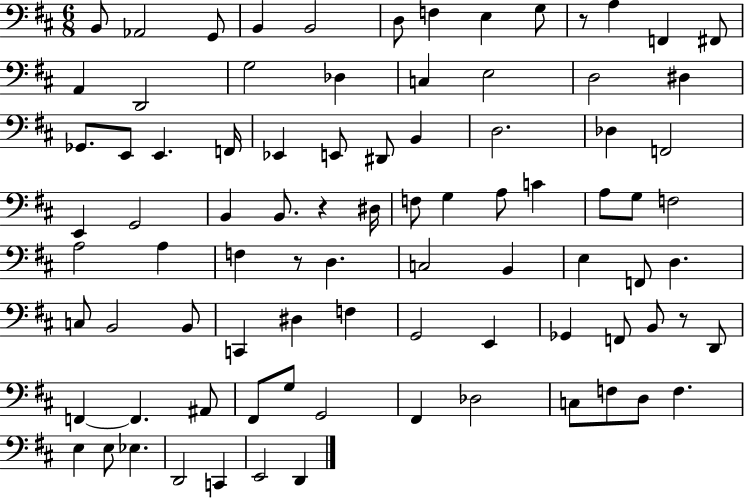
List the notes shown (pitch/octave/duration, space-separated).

B2/e Ab2/h G2/e B2/q B2/h D3/e F3/q E3/q G3/e R/e A3/q F2/q F#2/e A2/q D2/h G3/h Db3/q C3/q E3/h D3/h D#3/q Gb2/e. E2/e E2/q. F2/s Eb2/q E2/e D#2/e B2/q D3/h. Db3/q F2/h E2/q G2/h B2/q B2/e. R/q D#3/s F3/e G3/q A3/e C4/q A3/e G3/e F3/h A3/h A3/q F3/q R/e D3/q. C3/h B2/q E3/q F2/e D3/q. C3/e B2/h B2/e C2/q D#3/q F3/q G2/h E2/q Gb2/q F2/e B2/e R/e D2/e F2/q F2/q. A#2/e F#2/e G3/e G2/h F#2/q Db3/h C3/e F3/e D3/e F3/q. E3/q E3/e Eb3/q. D2/h C2/q E2/h D2/q